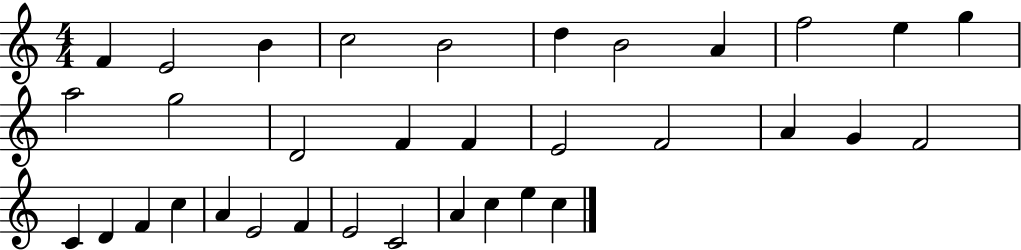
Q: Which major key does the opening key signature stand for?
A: C major